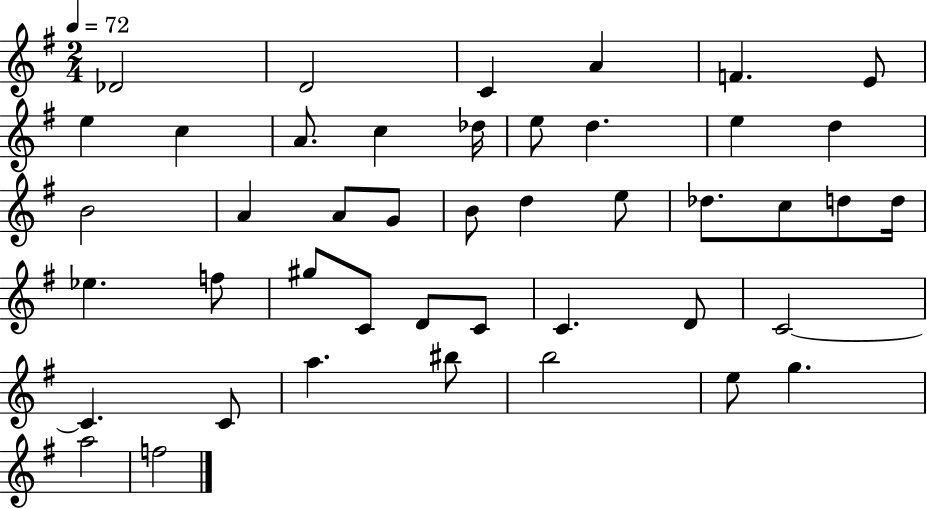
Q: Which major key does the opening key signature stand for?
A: G major